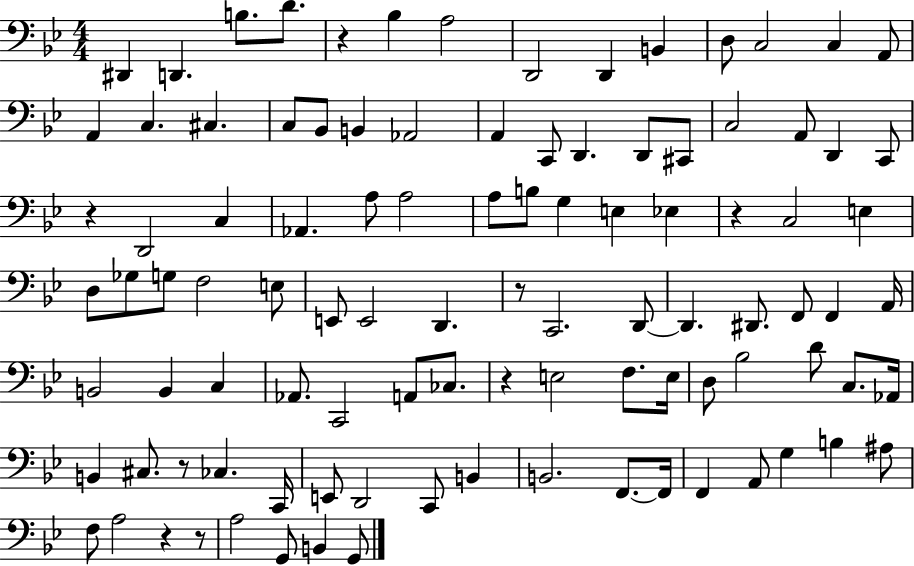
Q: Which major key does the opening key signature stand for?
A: Bb major